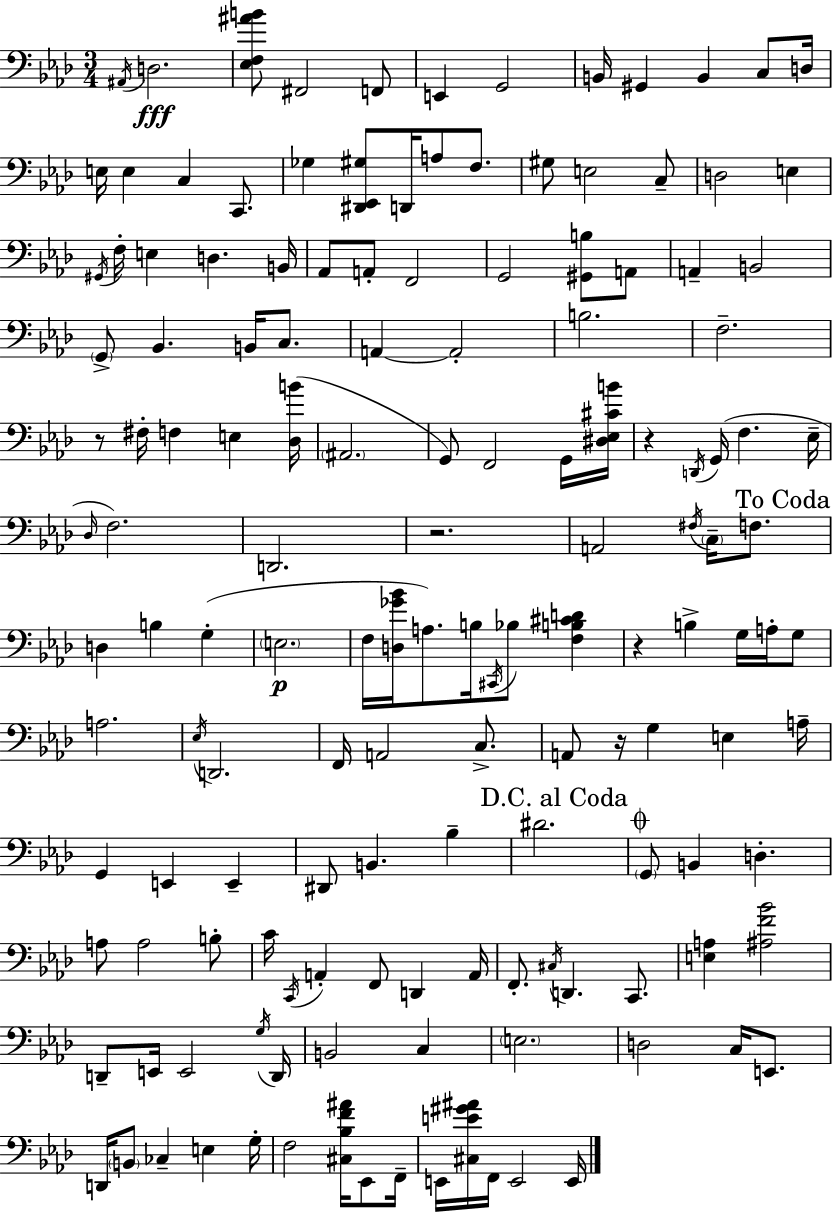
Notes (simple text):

{A#2/s} D3/h. [Eb3,F3,A#4,B4]/e F#2/h F2/e E2/q G2/h B2/s G#2/q B2/q C3/e D3/s E3/s E3/q C3/q C2/e. Gb3/q [D#2,Eb2,G#3]/e D2/s A3/e F3/e. G#3/e E3/h C3/e D3/h E3/q {G#2/s} F3/s E3/q D3/q. B2/s Ab2/e A2/e F2/h G2/h [G#2,B3]/e A2/e A2/q B2/h G2/e Bb2/q. B2/s C3/e. A2/q A2/h B3/h. F3/h. R/e F#3/s F3/q E3/q [Db3,B4]/s A#2/h. G2/e F2/h G2/s [D#3,Eb3,C#4,B4]/s R/q {D2/s} G2/s F3/q. Eb3/s {Db3/s} F3/h. D2/h. R/h. A2/h {F#3/s} C3/s F3/e. D3/q B3/q G3/q E3/h. F3/s [D3,Gb4,Bb4]/s A3/e. B3/s {C#2/s} Bb3/e [F3,B3,C#4,D4]/q R/q B3/q G3/s A3/s G3/e A3/h. {Eb3/s} D2/h. F2/s A2/h C3/e. A2/e R/s G3/q E3/q A3/s G2/q E2/q E2/q D#2/e B2/q. Bb3/q D#4/h. G2/e B2/q D3/q. A3/e A3/h B3/e C4/s {C2/s} A2/q F2/e D2/q A2/s F2/e. {C#3/s} D2/q. C2/e. [E3,A3]/q [A#3,F4,Bb4]/h D2/e E2/s E2/h {G3/s} D2/s B2/h C3/q E3/h. D3/h C3/s E2/e. D2/s B2/e Cb3/q E3/q G3/s F3/h [C#3,Bb3,F4,A#4]/s Eb2/e F2/s E2/s [C#3,E4,G#4,A#4]/s F2/s E2/h E2/s